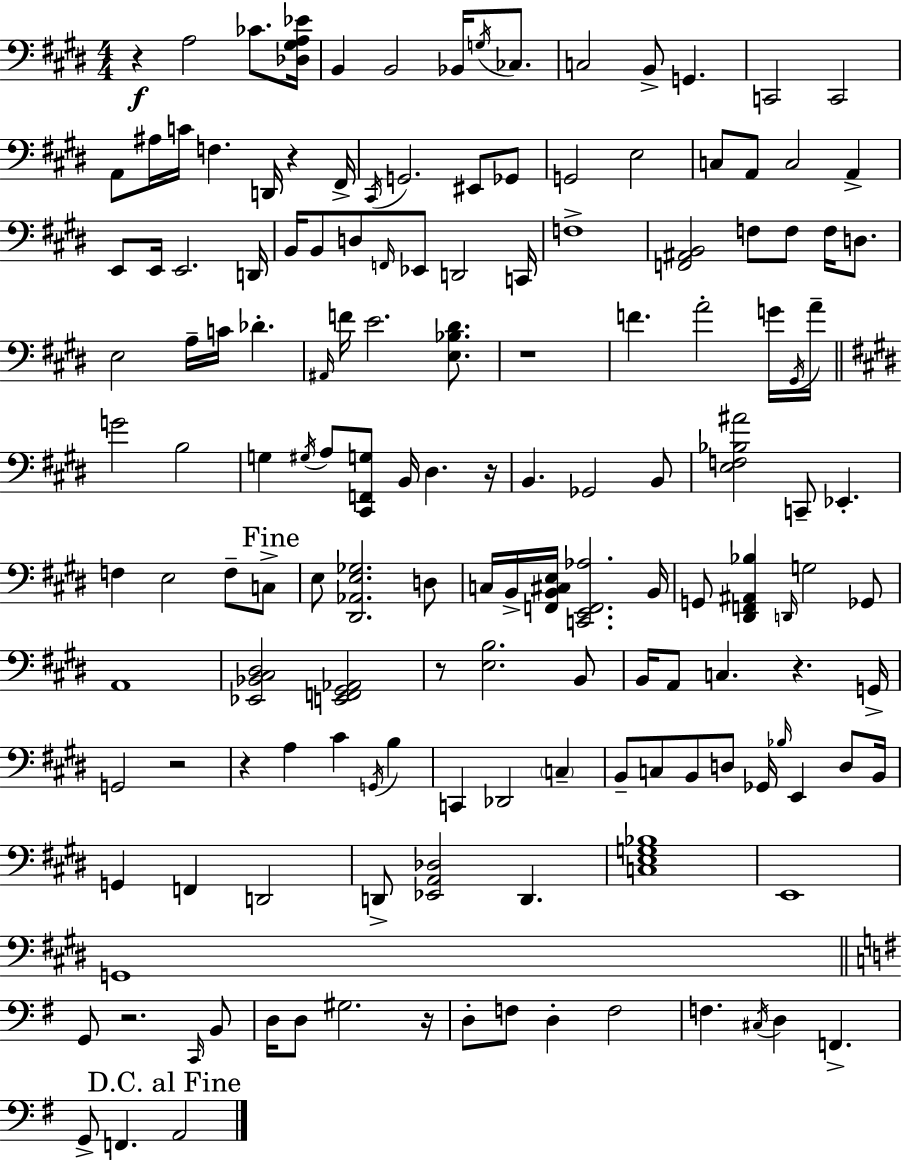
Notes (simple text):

R/q A3/h Cb4/e. [Db3,G#3,A3,Eb4]/s B2/q B2/h Bb2/s {G3/s} Cb3/e. C3/h B2/e G2/q. C2/h C2/h A2/e A#3/s C4/s F3/q. D2/s R/q F#2/s {C#2/s} G2/h. E#2/e Gb2/e G2/h E3/h C3/e A2/e C3/h A2/q E2/e E2/s E2/h. D2/s B2/s B2/e D3/e {F2/s} Eb2/e D2/h C2/s F3/w [F2,A#2,B2]/h F3/e F3/e F3/s D3/e. E3/h A3/s C4/s Db4/q. {A#2/s} F4/s E4/h. [E3,Bb3,D#4]/e. R/w F4/q. A4/h G4/s {G#2/s} A4/s G4/h B3/h G3/q {G#3/s} A3/e [C#2,F2,G3]/e B2/s D#3/q. R/s B2/q. Gb2/h B2/e [E3,F3,Bb3,A#4]/h C2/e Eb2/q. F3/q E3/h F3/e C3/e E3/e [D#2,Ab2,E3,Gb3]/h. D3/e C3/s B2/s [F2,B2,C#3,E3]/s [C2,E2,F2,Ab3]/h. B2/s G2/e [D#2,F2,A#2,Bb3]/q {D2/s} G3/h Gb2/e A2/w [Eb2,Bb2,C#3,D#3]/h [E2,F2,G#2,Ab2]/h R/e [E3,B3]/h. B2/e B2/s A2/e C3/q. R/q. G2/s G2/h R/h R/q A3/q C#4/q {G2/s} B3/q C2/q Db2/h C3/q B2/e C3/e B2/e D3/e Gb2/s {Bb3/s} E2/q D3/e B2/s G2/q F2/q D2/h D2/e [Eb2,A2,Db3]/h D2/q. [C3,E3,G3,Bb3]/w E2/w G2/w G2/e R/h. {C2/s} B2/e D3/s D3/e G#3/h. R/s D3/e F3/e D3/q F3/h F3/q. {C#3/s} D3/q F2/q. G2/e F2/q. A2/h